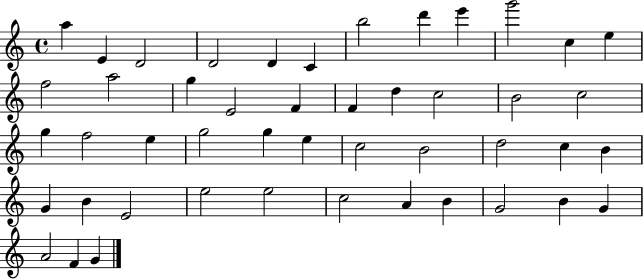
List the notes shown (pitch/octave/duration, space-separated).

A5/q E4/q D4/h D4/h D4/q C4/q B5/h D6/q E6/q G6/h C5/q E5/q F5/h A5/h G5/q E4/h F4/q F4/q D5/q C5/h B4/h C5/h G5/q F5/h E5/q G5/h G5/q E5/q C5/h B4/h D5/h C5/q B4/q G4/q B4/q E4/h E5/h E5/h C5/h A4/q B4/q G4/h B4/q G4/q A4/h F4/q G4/q